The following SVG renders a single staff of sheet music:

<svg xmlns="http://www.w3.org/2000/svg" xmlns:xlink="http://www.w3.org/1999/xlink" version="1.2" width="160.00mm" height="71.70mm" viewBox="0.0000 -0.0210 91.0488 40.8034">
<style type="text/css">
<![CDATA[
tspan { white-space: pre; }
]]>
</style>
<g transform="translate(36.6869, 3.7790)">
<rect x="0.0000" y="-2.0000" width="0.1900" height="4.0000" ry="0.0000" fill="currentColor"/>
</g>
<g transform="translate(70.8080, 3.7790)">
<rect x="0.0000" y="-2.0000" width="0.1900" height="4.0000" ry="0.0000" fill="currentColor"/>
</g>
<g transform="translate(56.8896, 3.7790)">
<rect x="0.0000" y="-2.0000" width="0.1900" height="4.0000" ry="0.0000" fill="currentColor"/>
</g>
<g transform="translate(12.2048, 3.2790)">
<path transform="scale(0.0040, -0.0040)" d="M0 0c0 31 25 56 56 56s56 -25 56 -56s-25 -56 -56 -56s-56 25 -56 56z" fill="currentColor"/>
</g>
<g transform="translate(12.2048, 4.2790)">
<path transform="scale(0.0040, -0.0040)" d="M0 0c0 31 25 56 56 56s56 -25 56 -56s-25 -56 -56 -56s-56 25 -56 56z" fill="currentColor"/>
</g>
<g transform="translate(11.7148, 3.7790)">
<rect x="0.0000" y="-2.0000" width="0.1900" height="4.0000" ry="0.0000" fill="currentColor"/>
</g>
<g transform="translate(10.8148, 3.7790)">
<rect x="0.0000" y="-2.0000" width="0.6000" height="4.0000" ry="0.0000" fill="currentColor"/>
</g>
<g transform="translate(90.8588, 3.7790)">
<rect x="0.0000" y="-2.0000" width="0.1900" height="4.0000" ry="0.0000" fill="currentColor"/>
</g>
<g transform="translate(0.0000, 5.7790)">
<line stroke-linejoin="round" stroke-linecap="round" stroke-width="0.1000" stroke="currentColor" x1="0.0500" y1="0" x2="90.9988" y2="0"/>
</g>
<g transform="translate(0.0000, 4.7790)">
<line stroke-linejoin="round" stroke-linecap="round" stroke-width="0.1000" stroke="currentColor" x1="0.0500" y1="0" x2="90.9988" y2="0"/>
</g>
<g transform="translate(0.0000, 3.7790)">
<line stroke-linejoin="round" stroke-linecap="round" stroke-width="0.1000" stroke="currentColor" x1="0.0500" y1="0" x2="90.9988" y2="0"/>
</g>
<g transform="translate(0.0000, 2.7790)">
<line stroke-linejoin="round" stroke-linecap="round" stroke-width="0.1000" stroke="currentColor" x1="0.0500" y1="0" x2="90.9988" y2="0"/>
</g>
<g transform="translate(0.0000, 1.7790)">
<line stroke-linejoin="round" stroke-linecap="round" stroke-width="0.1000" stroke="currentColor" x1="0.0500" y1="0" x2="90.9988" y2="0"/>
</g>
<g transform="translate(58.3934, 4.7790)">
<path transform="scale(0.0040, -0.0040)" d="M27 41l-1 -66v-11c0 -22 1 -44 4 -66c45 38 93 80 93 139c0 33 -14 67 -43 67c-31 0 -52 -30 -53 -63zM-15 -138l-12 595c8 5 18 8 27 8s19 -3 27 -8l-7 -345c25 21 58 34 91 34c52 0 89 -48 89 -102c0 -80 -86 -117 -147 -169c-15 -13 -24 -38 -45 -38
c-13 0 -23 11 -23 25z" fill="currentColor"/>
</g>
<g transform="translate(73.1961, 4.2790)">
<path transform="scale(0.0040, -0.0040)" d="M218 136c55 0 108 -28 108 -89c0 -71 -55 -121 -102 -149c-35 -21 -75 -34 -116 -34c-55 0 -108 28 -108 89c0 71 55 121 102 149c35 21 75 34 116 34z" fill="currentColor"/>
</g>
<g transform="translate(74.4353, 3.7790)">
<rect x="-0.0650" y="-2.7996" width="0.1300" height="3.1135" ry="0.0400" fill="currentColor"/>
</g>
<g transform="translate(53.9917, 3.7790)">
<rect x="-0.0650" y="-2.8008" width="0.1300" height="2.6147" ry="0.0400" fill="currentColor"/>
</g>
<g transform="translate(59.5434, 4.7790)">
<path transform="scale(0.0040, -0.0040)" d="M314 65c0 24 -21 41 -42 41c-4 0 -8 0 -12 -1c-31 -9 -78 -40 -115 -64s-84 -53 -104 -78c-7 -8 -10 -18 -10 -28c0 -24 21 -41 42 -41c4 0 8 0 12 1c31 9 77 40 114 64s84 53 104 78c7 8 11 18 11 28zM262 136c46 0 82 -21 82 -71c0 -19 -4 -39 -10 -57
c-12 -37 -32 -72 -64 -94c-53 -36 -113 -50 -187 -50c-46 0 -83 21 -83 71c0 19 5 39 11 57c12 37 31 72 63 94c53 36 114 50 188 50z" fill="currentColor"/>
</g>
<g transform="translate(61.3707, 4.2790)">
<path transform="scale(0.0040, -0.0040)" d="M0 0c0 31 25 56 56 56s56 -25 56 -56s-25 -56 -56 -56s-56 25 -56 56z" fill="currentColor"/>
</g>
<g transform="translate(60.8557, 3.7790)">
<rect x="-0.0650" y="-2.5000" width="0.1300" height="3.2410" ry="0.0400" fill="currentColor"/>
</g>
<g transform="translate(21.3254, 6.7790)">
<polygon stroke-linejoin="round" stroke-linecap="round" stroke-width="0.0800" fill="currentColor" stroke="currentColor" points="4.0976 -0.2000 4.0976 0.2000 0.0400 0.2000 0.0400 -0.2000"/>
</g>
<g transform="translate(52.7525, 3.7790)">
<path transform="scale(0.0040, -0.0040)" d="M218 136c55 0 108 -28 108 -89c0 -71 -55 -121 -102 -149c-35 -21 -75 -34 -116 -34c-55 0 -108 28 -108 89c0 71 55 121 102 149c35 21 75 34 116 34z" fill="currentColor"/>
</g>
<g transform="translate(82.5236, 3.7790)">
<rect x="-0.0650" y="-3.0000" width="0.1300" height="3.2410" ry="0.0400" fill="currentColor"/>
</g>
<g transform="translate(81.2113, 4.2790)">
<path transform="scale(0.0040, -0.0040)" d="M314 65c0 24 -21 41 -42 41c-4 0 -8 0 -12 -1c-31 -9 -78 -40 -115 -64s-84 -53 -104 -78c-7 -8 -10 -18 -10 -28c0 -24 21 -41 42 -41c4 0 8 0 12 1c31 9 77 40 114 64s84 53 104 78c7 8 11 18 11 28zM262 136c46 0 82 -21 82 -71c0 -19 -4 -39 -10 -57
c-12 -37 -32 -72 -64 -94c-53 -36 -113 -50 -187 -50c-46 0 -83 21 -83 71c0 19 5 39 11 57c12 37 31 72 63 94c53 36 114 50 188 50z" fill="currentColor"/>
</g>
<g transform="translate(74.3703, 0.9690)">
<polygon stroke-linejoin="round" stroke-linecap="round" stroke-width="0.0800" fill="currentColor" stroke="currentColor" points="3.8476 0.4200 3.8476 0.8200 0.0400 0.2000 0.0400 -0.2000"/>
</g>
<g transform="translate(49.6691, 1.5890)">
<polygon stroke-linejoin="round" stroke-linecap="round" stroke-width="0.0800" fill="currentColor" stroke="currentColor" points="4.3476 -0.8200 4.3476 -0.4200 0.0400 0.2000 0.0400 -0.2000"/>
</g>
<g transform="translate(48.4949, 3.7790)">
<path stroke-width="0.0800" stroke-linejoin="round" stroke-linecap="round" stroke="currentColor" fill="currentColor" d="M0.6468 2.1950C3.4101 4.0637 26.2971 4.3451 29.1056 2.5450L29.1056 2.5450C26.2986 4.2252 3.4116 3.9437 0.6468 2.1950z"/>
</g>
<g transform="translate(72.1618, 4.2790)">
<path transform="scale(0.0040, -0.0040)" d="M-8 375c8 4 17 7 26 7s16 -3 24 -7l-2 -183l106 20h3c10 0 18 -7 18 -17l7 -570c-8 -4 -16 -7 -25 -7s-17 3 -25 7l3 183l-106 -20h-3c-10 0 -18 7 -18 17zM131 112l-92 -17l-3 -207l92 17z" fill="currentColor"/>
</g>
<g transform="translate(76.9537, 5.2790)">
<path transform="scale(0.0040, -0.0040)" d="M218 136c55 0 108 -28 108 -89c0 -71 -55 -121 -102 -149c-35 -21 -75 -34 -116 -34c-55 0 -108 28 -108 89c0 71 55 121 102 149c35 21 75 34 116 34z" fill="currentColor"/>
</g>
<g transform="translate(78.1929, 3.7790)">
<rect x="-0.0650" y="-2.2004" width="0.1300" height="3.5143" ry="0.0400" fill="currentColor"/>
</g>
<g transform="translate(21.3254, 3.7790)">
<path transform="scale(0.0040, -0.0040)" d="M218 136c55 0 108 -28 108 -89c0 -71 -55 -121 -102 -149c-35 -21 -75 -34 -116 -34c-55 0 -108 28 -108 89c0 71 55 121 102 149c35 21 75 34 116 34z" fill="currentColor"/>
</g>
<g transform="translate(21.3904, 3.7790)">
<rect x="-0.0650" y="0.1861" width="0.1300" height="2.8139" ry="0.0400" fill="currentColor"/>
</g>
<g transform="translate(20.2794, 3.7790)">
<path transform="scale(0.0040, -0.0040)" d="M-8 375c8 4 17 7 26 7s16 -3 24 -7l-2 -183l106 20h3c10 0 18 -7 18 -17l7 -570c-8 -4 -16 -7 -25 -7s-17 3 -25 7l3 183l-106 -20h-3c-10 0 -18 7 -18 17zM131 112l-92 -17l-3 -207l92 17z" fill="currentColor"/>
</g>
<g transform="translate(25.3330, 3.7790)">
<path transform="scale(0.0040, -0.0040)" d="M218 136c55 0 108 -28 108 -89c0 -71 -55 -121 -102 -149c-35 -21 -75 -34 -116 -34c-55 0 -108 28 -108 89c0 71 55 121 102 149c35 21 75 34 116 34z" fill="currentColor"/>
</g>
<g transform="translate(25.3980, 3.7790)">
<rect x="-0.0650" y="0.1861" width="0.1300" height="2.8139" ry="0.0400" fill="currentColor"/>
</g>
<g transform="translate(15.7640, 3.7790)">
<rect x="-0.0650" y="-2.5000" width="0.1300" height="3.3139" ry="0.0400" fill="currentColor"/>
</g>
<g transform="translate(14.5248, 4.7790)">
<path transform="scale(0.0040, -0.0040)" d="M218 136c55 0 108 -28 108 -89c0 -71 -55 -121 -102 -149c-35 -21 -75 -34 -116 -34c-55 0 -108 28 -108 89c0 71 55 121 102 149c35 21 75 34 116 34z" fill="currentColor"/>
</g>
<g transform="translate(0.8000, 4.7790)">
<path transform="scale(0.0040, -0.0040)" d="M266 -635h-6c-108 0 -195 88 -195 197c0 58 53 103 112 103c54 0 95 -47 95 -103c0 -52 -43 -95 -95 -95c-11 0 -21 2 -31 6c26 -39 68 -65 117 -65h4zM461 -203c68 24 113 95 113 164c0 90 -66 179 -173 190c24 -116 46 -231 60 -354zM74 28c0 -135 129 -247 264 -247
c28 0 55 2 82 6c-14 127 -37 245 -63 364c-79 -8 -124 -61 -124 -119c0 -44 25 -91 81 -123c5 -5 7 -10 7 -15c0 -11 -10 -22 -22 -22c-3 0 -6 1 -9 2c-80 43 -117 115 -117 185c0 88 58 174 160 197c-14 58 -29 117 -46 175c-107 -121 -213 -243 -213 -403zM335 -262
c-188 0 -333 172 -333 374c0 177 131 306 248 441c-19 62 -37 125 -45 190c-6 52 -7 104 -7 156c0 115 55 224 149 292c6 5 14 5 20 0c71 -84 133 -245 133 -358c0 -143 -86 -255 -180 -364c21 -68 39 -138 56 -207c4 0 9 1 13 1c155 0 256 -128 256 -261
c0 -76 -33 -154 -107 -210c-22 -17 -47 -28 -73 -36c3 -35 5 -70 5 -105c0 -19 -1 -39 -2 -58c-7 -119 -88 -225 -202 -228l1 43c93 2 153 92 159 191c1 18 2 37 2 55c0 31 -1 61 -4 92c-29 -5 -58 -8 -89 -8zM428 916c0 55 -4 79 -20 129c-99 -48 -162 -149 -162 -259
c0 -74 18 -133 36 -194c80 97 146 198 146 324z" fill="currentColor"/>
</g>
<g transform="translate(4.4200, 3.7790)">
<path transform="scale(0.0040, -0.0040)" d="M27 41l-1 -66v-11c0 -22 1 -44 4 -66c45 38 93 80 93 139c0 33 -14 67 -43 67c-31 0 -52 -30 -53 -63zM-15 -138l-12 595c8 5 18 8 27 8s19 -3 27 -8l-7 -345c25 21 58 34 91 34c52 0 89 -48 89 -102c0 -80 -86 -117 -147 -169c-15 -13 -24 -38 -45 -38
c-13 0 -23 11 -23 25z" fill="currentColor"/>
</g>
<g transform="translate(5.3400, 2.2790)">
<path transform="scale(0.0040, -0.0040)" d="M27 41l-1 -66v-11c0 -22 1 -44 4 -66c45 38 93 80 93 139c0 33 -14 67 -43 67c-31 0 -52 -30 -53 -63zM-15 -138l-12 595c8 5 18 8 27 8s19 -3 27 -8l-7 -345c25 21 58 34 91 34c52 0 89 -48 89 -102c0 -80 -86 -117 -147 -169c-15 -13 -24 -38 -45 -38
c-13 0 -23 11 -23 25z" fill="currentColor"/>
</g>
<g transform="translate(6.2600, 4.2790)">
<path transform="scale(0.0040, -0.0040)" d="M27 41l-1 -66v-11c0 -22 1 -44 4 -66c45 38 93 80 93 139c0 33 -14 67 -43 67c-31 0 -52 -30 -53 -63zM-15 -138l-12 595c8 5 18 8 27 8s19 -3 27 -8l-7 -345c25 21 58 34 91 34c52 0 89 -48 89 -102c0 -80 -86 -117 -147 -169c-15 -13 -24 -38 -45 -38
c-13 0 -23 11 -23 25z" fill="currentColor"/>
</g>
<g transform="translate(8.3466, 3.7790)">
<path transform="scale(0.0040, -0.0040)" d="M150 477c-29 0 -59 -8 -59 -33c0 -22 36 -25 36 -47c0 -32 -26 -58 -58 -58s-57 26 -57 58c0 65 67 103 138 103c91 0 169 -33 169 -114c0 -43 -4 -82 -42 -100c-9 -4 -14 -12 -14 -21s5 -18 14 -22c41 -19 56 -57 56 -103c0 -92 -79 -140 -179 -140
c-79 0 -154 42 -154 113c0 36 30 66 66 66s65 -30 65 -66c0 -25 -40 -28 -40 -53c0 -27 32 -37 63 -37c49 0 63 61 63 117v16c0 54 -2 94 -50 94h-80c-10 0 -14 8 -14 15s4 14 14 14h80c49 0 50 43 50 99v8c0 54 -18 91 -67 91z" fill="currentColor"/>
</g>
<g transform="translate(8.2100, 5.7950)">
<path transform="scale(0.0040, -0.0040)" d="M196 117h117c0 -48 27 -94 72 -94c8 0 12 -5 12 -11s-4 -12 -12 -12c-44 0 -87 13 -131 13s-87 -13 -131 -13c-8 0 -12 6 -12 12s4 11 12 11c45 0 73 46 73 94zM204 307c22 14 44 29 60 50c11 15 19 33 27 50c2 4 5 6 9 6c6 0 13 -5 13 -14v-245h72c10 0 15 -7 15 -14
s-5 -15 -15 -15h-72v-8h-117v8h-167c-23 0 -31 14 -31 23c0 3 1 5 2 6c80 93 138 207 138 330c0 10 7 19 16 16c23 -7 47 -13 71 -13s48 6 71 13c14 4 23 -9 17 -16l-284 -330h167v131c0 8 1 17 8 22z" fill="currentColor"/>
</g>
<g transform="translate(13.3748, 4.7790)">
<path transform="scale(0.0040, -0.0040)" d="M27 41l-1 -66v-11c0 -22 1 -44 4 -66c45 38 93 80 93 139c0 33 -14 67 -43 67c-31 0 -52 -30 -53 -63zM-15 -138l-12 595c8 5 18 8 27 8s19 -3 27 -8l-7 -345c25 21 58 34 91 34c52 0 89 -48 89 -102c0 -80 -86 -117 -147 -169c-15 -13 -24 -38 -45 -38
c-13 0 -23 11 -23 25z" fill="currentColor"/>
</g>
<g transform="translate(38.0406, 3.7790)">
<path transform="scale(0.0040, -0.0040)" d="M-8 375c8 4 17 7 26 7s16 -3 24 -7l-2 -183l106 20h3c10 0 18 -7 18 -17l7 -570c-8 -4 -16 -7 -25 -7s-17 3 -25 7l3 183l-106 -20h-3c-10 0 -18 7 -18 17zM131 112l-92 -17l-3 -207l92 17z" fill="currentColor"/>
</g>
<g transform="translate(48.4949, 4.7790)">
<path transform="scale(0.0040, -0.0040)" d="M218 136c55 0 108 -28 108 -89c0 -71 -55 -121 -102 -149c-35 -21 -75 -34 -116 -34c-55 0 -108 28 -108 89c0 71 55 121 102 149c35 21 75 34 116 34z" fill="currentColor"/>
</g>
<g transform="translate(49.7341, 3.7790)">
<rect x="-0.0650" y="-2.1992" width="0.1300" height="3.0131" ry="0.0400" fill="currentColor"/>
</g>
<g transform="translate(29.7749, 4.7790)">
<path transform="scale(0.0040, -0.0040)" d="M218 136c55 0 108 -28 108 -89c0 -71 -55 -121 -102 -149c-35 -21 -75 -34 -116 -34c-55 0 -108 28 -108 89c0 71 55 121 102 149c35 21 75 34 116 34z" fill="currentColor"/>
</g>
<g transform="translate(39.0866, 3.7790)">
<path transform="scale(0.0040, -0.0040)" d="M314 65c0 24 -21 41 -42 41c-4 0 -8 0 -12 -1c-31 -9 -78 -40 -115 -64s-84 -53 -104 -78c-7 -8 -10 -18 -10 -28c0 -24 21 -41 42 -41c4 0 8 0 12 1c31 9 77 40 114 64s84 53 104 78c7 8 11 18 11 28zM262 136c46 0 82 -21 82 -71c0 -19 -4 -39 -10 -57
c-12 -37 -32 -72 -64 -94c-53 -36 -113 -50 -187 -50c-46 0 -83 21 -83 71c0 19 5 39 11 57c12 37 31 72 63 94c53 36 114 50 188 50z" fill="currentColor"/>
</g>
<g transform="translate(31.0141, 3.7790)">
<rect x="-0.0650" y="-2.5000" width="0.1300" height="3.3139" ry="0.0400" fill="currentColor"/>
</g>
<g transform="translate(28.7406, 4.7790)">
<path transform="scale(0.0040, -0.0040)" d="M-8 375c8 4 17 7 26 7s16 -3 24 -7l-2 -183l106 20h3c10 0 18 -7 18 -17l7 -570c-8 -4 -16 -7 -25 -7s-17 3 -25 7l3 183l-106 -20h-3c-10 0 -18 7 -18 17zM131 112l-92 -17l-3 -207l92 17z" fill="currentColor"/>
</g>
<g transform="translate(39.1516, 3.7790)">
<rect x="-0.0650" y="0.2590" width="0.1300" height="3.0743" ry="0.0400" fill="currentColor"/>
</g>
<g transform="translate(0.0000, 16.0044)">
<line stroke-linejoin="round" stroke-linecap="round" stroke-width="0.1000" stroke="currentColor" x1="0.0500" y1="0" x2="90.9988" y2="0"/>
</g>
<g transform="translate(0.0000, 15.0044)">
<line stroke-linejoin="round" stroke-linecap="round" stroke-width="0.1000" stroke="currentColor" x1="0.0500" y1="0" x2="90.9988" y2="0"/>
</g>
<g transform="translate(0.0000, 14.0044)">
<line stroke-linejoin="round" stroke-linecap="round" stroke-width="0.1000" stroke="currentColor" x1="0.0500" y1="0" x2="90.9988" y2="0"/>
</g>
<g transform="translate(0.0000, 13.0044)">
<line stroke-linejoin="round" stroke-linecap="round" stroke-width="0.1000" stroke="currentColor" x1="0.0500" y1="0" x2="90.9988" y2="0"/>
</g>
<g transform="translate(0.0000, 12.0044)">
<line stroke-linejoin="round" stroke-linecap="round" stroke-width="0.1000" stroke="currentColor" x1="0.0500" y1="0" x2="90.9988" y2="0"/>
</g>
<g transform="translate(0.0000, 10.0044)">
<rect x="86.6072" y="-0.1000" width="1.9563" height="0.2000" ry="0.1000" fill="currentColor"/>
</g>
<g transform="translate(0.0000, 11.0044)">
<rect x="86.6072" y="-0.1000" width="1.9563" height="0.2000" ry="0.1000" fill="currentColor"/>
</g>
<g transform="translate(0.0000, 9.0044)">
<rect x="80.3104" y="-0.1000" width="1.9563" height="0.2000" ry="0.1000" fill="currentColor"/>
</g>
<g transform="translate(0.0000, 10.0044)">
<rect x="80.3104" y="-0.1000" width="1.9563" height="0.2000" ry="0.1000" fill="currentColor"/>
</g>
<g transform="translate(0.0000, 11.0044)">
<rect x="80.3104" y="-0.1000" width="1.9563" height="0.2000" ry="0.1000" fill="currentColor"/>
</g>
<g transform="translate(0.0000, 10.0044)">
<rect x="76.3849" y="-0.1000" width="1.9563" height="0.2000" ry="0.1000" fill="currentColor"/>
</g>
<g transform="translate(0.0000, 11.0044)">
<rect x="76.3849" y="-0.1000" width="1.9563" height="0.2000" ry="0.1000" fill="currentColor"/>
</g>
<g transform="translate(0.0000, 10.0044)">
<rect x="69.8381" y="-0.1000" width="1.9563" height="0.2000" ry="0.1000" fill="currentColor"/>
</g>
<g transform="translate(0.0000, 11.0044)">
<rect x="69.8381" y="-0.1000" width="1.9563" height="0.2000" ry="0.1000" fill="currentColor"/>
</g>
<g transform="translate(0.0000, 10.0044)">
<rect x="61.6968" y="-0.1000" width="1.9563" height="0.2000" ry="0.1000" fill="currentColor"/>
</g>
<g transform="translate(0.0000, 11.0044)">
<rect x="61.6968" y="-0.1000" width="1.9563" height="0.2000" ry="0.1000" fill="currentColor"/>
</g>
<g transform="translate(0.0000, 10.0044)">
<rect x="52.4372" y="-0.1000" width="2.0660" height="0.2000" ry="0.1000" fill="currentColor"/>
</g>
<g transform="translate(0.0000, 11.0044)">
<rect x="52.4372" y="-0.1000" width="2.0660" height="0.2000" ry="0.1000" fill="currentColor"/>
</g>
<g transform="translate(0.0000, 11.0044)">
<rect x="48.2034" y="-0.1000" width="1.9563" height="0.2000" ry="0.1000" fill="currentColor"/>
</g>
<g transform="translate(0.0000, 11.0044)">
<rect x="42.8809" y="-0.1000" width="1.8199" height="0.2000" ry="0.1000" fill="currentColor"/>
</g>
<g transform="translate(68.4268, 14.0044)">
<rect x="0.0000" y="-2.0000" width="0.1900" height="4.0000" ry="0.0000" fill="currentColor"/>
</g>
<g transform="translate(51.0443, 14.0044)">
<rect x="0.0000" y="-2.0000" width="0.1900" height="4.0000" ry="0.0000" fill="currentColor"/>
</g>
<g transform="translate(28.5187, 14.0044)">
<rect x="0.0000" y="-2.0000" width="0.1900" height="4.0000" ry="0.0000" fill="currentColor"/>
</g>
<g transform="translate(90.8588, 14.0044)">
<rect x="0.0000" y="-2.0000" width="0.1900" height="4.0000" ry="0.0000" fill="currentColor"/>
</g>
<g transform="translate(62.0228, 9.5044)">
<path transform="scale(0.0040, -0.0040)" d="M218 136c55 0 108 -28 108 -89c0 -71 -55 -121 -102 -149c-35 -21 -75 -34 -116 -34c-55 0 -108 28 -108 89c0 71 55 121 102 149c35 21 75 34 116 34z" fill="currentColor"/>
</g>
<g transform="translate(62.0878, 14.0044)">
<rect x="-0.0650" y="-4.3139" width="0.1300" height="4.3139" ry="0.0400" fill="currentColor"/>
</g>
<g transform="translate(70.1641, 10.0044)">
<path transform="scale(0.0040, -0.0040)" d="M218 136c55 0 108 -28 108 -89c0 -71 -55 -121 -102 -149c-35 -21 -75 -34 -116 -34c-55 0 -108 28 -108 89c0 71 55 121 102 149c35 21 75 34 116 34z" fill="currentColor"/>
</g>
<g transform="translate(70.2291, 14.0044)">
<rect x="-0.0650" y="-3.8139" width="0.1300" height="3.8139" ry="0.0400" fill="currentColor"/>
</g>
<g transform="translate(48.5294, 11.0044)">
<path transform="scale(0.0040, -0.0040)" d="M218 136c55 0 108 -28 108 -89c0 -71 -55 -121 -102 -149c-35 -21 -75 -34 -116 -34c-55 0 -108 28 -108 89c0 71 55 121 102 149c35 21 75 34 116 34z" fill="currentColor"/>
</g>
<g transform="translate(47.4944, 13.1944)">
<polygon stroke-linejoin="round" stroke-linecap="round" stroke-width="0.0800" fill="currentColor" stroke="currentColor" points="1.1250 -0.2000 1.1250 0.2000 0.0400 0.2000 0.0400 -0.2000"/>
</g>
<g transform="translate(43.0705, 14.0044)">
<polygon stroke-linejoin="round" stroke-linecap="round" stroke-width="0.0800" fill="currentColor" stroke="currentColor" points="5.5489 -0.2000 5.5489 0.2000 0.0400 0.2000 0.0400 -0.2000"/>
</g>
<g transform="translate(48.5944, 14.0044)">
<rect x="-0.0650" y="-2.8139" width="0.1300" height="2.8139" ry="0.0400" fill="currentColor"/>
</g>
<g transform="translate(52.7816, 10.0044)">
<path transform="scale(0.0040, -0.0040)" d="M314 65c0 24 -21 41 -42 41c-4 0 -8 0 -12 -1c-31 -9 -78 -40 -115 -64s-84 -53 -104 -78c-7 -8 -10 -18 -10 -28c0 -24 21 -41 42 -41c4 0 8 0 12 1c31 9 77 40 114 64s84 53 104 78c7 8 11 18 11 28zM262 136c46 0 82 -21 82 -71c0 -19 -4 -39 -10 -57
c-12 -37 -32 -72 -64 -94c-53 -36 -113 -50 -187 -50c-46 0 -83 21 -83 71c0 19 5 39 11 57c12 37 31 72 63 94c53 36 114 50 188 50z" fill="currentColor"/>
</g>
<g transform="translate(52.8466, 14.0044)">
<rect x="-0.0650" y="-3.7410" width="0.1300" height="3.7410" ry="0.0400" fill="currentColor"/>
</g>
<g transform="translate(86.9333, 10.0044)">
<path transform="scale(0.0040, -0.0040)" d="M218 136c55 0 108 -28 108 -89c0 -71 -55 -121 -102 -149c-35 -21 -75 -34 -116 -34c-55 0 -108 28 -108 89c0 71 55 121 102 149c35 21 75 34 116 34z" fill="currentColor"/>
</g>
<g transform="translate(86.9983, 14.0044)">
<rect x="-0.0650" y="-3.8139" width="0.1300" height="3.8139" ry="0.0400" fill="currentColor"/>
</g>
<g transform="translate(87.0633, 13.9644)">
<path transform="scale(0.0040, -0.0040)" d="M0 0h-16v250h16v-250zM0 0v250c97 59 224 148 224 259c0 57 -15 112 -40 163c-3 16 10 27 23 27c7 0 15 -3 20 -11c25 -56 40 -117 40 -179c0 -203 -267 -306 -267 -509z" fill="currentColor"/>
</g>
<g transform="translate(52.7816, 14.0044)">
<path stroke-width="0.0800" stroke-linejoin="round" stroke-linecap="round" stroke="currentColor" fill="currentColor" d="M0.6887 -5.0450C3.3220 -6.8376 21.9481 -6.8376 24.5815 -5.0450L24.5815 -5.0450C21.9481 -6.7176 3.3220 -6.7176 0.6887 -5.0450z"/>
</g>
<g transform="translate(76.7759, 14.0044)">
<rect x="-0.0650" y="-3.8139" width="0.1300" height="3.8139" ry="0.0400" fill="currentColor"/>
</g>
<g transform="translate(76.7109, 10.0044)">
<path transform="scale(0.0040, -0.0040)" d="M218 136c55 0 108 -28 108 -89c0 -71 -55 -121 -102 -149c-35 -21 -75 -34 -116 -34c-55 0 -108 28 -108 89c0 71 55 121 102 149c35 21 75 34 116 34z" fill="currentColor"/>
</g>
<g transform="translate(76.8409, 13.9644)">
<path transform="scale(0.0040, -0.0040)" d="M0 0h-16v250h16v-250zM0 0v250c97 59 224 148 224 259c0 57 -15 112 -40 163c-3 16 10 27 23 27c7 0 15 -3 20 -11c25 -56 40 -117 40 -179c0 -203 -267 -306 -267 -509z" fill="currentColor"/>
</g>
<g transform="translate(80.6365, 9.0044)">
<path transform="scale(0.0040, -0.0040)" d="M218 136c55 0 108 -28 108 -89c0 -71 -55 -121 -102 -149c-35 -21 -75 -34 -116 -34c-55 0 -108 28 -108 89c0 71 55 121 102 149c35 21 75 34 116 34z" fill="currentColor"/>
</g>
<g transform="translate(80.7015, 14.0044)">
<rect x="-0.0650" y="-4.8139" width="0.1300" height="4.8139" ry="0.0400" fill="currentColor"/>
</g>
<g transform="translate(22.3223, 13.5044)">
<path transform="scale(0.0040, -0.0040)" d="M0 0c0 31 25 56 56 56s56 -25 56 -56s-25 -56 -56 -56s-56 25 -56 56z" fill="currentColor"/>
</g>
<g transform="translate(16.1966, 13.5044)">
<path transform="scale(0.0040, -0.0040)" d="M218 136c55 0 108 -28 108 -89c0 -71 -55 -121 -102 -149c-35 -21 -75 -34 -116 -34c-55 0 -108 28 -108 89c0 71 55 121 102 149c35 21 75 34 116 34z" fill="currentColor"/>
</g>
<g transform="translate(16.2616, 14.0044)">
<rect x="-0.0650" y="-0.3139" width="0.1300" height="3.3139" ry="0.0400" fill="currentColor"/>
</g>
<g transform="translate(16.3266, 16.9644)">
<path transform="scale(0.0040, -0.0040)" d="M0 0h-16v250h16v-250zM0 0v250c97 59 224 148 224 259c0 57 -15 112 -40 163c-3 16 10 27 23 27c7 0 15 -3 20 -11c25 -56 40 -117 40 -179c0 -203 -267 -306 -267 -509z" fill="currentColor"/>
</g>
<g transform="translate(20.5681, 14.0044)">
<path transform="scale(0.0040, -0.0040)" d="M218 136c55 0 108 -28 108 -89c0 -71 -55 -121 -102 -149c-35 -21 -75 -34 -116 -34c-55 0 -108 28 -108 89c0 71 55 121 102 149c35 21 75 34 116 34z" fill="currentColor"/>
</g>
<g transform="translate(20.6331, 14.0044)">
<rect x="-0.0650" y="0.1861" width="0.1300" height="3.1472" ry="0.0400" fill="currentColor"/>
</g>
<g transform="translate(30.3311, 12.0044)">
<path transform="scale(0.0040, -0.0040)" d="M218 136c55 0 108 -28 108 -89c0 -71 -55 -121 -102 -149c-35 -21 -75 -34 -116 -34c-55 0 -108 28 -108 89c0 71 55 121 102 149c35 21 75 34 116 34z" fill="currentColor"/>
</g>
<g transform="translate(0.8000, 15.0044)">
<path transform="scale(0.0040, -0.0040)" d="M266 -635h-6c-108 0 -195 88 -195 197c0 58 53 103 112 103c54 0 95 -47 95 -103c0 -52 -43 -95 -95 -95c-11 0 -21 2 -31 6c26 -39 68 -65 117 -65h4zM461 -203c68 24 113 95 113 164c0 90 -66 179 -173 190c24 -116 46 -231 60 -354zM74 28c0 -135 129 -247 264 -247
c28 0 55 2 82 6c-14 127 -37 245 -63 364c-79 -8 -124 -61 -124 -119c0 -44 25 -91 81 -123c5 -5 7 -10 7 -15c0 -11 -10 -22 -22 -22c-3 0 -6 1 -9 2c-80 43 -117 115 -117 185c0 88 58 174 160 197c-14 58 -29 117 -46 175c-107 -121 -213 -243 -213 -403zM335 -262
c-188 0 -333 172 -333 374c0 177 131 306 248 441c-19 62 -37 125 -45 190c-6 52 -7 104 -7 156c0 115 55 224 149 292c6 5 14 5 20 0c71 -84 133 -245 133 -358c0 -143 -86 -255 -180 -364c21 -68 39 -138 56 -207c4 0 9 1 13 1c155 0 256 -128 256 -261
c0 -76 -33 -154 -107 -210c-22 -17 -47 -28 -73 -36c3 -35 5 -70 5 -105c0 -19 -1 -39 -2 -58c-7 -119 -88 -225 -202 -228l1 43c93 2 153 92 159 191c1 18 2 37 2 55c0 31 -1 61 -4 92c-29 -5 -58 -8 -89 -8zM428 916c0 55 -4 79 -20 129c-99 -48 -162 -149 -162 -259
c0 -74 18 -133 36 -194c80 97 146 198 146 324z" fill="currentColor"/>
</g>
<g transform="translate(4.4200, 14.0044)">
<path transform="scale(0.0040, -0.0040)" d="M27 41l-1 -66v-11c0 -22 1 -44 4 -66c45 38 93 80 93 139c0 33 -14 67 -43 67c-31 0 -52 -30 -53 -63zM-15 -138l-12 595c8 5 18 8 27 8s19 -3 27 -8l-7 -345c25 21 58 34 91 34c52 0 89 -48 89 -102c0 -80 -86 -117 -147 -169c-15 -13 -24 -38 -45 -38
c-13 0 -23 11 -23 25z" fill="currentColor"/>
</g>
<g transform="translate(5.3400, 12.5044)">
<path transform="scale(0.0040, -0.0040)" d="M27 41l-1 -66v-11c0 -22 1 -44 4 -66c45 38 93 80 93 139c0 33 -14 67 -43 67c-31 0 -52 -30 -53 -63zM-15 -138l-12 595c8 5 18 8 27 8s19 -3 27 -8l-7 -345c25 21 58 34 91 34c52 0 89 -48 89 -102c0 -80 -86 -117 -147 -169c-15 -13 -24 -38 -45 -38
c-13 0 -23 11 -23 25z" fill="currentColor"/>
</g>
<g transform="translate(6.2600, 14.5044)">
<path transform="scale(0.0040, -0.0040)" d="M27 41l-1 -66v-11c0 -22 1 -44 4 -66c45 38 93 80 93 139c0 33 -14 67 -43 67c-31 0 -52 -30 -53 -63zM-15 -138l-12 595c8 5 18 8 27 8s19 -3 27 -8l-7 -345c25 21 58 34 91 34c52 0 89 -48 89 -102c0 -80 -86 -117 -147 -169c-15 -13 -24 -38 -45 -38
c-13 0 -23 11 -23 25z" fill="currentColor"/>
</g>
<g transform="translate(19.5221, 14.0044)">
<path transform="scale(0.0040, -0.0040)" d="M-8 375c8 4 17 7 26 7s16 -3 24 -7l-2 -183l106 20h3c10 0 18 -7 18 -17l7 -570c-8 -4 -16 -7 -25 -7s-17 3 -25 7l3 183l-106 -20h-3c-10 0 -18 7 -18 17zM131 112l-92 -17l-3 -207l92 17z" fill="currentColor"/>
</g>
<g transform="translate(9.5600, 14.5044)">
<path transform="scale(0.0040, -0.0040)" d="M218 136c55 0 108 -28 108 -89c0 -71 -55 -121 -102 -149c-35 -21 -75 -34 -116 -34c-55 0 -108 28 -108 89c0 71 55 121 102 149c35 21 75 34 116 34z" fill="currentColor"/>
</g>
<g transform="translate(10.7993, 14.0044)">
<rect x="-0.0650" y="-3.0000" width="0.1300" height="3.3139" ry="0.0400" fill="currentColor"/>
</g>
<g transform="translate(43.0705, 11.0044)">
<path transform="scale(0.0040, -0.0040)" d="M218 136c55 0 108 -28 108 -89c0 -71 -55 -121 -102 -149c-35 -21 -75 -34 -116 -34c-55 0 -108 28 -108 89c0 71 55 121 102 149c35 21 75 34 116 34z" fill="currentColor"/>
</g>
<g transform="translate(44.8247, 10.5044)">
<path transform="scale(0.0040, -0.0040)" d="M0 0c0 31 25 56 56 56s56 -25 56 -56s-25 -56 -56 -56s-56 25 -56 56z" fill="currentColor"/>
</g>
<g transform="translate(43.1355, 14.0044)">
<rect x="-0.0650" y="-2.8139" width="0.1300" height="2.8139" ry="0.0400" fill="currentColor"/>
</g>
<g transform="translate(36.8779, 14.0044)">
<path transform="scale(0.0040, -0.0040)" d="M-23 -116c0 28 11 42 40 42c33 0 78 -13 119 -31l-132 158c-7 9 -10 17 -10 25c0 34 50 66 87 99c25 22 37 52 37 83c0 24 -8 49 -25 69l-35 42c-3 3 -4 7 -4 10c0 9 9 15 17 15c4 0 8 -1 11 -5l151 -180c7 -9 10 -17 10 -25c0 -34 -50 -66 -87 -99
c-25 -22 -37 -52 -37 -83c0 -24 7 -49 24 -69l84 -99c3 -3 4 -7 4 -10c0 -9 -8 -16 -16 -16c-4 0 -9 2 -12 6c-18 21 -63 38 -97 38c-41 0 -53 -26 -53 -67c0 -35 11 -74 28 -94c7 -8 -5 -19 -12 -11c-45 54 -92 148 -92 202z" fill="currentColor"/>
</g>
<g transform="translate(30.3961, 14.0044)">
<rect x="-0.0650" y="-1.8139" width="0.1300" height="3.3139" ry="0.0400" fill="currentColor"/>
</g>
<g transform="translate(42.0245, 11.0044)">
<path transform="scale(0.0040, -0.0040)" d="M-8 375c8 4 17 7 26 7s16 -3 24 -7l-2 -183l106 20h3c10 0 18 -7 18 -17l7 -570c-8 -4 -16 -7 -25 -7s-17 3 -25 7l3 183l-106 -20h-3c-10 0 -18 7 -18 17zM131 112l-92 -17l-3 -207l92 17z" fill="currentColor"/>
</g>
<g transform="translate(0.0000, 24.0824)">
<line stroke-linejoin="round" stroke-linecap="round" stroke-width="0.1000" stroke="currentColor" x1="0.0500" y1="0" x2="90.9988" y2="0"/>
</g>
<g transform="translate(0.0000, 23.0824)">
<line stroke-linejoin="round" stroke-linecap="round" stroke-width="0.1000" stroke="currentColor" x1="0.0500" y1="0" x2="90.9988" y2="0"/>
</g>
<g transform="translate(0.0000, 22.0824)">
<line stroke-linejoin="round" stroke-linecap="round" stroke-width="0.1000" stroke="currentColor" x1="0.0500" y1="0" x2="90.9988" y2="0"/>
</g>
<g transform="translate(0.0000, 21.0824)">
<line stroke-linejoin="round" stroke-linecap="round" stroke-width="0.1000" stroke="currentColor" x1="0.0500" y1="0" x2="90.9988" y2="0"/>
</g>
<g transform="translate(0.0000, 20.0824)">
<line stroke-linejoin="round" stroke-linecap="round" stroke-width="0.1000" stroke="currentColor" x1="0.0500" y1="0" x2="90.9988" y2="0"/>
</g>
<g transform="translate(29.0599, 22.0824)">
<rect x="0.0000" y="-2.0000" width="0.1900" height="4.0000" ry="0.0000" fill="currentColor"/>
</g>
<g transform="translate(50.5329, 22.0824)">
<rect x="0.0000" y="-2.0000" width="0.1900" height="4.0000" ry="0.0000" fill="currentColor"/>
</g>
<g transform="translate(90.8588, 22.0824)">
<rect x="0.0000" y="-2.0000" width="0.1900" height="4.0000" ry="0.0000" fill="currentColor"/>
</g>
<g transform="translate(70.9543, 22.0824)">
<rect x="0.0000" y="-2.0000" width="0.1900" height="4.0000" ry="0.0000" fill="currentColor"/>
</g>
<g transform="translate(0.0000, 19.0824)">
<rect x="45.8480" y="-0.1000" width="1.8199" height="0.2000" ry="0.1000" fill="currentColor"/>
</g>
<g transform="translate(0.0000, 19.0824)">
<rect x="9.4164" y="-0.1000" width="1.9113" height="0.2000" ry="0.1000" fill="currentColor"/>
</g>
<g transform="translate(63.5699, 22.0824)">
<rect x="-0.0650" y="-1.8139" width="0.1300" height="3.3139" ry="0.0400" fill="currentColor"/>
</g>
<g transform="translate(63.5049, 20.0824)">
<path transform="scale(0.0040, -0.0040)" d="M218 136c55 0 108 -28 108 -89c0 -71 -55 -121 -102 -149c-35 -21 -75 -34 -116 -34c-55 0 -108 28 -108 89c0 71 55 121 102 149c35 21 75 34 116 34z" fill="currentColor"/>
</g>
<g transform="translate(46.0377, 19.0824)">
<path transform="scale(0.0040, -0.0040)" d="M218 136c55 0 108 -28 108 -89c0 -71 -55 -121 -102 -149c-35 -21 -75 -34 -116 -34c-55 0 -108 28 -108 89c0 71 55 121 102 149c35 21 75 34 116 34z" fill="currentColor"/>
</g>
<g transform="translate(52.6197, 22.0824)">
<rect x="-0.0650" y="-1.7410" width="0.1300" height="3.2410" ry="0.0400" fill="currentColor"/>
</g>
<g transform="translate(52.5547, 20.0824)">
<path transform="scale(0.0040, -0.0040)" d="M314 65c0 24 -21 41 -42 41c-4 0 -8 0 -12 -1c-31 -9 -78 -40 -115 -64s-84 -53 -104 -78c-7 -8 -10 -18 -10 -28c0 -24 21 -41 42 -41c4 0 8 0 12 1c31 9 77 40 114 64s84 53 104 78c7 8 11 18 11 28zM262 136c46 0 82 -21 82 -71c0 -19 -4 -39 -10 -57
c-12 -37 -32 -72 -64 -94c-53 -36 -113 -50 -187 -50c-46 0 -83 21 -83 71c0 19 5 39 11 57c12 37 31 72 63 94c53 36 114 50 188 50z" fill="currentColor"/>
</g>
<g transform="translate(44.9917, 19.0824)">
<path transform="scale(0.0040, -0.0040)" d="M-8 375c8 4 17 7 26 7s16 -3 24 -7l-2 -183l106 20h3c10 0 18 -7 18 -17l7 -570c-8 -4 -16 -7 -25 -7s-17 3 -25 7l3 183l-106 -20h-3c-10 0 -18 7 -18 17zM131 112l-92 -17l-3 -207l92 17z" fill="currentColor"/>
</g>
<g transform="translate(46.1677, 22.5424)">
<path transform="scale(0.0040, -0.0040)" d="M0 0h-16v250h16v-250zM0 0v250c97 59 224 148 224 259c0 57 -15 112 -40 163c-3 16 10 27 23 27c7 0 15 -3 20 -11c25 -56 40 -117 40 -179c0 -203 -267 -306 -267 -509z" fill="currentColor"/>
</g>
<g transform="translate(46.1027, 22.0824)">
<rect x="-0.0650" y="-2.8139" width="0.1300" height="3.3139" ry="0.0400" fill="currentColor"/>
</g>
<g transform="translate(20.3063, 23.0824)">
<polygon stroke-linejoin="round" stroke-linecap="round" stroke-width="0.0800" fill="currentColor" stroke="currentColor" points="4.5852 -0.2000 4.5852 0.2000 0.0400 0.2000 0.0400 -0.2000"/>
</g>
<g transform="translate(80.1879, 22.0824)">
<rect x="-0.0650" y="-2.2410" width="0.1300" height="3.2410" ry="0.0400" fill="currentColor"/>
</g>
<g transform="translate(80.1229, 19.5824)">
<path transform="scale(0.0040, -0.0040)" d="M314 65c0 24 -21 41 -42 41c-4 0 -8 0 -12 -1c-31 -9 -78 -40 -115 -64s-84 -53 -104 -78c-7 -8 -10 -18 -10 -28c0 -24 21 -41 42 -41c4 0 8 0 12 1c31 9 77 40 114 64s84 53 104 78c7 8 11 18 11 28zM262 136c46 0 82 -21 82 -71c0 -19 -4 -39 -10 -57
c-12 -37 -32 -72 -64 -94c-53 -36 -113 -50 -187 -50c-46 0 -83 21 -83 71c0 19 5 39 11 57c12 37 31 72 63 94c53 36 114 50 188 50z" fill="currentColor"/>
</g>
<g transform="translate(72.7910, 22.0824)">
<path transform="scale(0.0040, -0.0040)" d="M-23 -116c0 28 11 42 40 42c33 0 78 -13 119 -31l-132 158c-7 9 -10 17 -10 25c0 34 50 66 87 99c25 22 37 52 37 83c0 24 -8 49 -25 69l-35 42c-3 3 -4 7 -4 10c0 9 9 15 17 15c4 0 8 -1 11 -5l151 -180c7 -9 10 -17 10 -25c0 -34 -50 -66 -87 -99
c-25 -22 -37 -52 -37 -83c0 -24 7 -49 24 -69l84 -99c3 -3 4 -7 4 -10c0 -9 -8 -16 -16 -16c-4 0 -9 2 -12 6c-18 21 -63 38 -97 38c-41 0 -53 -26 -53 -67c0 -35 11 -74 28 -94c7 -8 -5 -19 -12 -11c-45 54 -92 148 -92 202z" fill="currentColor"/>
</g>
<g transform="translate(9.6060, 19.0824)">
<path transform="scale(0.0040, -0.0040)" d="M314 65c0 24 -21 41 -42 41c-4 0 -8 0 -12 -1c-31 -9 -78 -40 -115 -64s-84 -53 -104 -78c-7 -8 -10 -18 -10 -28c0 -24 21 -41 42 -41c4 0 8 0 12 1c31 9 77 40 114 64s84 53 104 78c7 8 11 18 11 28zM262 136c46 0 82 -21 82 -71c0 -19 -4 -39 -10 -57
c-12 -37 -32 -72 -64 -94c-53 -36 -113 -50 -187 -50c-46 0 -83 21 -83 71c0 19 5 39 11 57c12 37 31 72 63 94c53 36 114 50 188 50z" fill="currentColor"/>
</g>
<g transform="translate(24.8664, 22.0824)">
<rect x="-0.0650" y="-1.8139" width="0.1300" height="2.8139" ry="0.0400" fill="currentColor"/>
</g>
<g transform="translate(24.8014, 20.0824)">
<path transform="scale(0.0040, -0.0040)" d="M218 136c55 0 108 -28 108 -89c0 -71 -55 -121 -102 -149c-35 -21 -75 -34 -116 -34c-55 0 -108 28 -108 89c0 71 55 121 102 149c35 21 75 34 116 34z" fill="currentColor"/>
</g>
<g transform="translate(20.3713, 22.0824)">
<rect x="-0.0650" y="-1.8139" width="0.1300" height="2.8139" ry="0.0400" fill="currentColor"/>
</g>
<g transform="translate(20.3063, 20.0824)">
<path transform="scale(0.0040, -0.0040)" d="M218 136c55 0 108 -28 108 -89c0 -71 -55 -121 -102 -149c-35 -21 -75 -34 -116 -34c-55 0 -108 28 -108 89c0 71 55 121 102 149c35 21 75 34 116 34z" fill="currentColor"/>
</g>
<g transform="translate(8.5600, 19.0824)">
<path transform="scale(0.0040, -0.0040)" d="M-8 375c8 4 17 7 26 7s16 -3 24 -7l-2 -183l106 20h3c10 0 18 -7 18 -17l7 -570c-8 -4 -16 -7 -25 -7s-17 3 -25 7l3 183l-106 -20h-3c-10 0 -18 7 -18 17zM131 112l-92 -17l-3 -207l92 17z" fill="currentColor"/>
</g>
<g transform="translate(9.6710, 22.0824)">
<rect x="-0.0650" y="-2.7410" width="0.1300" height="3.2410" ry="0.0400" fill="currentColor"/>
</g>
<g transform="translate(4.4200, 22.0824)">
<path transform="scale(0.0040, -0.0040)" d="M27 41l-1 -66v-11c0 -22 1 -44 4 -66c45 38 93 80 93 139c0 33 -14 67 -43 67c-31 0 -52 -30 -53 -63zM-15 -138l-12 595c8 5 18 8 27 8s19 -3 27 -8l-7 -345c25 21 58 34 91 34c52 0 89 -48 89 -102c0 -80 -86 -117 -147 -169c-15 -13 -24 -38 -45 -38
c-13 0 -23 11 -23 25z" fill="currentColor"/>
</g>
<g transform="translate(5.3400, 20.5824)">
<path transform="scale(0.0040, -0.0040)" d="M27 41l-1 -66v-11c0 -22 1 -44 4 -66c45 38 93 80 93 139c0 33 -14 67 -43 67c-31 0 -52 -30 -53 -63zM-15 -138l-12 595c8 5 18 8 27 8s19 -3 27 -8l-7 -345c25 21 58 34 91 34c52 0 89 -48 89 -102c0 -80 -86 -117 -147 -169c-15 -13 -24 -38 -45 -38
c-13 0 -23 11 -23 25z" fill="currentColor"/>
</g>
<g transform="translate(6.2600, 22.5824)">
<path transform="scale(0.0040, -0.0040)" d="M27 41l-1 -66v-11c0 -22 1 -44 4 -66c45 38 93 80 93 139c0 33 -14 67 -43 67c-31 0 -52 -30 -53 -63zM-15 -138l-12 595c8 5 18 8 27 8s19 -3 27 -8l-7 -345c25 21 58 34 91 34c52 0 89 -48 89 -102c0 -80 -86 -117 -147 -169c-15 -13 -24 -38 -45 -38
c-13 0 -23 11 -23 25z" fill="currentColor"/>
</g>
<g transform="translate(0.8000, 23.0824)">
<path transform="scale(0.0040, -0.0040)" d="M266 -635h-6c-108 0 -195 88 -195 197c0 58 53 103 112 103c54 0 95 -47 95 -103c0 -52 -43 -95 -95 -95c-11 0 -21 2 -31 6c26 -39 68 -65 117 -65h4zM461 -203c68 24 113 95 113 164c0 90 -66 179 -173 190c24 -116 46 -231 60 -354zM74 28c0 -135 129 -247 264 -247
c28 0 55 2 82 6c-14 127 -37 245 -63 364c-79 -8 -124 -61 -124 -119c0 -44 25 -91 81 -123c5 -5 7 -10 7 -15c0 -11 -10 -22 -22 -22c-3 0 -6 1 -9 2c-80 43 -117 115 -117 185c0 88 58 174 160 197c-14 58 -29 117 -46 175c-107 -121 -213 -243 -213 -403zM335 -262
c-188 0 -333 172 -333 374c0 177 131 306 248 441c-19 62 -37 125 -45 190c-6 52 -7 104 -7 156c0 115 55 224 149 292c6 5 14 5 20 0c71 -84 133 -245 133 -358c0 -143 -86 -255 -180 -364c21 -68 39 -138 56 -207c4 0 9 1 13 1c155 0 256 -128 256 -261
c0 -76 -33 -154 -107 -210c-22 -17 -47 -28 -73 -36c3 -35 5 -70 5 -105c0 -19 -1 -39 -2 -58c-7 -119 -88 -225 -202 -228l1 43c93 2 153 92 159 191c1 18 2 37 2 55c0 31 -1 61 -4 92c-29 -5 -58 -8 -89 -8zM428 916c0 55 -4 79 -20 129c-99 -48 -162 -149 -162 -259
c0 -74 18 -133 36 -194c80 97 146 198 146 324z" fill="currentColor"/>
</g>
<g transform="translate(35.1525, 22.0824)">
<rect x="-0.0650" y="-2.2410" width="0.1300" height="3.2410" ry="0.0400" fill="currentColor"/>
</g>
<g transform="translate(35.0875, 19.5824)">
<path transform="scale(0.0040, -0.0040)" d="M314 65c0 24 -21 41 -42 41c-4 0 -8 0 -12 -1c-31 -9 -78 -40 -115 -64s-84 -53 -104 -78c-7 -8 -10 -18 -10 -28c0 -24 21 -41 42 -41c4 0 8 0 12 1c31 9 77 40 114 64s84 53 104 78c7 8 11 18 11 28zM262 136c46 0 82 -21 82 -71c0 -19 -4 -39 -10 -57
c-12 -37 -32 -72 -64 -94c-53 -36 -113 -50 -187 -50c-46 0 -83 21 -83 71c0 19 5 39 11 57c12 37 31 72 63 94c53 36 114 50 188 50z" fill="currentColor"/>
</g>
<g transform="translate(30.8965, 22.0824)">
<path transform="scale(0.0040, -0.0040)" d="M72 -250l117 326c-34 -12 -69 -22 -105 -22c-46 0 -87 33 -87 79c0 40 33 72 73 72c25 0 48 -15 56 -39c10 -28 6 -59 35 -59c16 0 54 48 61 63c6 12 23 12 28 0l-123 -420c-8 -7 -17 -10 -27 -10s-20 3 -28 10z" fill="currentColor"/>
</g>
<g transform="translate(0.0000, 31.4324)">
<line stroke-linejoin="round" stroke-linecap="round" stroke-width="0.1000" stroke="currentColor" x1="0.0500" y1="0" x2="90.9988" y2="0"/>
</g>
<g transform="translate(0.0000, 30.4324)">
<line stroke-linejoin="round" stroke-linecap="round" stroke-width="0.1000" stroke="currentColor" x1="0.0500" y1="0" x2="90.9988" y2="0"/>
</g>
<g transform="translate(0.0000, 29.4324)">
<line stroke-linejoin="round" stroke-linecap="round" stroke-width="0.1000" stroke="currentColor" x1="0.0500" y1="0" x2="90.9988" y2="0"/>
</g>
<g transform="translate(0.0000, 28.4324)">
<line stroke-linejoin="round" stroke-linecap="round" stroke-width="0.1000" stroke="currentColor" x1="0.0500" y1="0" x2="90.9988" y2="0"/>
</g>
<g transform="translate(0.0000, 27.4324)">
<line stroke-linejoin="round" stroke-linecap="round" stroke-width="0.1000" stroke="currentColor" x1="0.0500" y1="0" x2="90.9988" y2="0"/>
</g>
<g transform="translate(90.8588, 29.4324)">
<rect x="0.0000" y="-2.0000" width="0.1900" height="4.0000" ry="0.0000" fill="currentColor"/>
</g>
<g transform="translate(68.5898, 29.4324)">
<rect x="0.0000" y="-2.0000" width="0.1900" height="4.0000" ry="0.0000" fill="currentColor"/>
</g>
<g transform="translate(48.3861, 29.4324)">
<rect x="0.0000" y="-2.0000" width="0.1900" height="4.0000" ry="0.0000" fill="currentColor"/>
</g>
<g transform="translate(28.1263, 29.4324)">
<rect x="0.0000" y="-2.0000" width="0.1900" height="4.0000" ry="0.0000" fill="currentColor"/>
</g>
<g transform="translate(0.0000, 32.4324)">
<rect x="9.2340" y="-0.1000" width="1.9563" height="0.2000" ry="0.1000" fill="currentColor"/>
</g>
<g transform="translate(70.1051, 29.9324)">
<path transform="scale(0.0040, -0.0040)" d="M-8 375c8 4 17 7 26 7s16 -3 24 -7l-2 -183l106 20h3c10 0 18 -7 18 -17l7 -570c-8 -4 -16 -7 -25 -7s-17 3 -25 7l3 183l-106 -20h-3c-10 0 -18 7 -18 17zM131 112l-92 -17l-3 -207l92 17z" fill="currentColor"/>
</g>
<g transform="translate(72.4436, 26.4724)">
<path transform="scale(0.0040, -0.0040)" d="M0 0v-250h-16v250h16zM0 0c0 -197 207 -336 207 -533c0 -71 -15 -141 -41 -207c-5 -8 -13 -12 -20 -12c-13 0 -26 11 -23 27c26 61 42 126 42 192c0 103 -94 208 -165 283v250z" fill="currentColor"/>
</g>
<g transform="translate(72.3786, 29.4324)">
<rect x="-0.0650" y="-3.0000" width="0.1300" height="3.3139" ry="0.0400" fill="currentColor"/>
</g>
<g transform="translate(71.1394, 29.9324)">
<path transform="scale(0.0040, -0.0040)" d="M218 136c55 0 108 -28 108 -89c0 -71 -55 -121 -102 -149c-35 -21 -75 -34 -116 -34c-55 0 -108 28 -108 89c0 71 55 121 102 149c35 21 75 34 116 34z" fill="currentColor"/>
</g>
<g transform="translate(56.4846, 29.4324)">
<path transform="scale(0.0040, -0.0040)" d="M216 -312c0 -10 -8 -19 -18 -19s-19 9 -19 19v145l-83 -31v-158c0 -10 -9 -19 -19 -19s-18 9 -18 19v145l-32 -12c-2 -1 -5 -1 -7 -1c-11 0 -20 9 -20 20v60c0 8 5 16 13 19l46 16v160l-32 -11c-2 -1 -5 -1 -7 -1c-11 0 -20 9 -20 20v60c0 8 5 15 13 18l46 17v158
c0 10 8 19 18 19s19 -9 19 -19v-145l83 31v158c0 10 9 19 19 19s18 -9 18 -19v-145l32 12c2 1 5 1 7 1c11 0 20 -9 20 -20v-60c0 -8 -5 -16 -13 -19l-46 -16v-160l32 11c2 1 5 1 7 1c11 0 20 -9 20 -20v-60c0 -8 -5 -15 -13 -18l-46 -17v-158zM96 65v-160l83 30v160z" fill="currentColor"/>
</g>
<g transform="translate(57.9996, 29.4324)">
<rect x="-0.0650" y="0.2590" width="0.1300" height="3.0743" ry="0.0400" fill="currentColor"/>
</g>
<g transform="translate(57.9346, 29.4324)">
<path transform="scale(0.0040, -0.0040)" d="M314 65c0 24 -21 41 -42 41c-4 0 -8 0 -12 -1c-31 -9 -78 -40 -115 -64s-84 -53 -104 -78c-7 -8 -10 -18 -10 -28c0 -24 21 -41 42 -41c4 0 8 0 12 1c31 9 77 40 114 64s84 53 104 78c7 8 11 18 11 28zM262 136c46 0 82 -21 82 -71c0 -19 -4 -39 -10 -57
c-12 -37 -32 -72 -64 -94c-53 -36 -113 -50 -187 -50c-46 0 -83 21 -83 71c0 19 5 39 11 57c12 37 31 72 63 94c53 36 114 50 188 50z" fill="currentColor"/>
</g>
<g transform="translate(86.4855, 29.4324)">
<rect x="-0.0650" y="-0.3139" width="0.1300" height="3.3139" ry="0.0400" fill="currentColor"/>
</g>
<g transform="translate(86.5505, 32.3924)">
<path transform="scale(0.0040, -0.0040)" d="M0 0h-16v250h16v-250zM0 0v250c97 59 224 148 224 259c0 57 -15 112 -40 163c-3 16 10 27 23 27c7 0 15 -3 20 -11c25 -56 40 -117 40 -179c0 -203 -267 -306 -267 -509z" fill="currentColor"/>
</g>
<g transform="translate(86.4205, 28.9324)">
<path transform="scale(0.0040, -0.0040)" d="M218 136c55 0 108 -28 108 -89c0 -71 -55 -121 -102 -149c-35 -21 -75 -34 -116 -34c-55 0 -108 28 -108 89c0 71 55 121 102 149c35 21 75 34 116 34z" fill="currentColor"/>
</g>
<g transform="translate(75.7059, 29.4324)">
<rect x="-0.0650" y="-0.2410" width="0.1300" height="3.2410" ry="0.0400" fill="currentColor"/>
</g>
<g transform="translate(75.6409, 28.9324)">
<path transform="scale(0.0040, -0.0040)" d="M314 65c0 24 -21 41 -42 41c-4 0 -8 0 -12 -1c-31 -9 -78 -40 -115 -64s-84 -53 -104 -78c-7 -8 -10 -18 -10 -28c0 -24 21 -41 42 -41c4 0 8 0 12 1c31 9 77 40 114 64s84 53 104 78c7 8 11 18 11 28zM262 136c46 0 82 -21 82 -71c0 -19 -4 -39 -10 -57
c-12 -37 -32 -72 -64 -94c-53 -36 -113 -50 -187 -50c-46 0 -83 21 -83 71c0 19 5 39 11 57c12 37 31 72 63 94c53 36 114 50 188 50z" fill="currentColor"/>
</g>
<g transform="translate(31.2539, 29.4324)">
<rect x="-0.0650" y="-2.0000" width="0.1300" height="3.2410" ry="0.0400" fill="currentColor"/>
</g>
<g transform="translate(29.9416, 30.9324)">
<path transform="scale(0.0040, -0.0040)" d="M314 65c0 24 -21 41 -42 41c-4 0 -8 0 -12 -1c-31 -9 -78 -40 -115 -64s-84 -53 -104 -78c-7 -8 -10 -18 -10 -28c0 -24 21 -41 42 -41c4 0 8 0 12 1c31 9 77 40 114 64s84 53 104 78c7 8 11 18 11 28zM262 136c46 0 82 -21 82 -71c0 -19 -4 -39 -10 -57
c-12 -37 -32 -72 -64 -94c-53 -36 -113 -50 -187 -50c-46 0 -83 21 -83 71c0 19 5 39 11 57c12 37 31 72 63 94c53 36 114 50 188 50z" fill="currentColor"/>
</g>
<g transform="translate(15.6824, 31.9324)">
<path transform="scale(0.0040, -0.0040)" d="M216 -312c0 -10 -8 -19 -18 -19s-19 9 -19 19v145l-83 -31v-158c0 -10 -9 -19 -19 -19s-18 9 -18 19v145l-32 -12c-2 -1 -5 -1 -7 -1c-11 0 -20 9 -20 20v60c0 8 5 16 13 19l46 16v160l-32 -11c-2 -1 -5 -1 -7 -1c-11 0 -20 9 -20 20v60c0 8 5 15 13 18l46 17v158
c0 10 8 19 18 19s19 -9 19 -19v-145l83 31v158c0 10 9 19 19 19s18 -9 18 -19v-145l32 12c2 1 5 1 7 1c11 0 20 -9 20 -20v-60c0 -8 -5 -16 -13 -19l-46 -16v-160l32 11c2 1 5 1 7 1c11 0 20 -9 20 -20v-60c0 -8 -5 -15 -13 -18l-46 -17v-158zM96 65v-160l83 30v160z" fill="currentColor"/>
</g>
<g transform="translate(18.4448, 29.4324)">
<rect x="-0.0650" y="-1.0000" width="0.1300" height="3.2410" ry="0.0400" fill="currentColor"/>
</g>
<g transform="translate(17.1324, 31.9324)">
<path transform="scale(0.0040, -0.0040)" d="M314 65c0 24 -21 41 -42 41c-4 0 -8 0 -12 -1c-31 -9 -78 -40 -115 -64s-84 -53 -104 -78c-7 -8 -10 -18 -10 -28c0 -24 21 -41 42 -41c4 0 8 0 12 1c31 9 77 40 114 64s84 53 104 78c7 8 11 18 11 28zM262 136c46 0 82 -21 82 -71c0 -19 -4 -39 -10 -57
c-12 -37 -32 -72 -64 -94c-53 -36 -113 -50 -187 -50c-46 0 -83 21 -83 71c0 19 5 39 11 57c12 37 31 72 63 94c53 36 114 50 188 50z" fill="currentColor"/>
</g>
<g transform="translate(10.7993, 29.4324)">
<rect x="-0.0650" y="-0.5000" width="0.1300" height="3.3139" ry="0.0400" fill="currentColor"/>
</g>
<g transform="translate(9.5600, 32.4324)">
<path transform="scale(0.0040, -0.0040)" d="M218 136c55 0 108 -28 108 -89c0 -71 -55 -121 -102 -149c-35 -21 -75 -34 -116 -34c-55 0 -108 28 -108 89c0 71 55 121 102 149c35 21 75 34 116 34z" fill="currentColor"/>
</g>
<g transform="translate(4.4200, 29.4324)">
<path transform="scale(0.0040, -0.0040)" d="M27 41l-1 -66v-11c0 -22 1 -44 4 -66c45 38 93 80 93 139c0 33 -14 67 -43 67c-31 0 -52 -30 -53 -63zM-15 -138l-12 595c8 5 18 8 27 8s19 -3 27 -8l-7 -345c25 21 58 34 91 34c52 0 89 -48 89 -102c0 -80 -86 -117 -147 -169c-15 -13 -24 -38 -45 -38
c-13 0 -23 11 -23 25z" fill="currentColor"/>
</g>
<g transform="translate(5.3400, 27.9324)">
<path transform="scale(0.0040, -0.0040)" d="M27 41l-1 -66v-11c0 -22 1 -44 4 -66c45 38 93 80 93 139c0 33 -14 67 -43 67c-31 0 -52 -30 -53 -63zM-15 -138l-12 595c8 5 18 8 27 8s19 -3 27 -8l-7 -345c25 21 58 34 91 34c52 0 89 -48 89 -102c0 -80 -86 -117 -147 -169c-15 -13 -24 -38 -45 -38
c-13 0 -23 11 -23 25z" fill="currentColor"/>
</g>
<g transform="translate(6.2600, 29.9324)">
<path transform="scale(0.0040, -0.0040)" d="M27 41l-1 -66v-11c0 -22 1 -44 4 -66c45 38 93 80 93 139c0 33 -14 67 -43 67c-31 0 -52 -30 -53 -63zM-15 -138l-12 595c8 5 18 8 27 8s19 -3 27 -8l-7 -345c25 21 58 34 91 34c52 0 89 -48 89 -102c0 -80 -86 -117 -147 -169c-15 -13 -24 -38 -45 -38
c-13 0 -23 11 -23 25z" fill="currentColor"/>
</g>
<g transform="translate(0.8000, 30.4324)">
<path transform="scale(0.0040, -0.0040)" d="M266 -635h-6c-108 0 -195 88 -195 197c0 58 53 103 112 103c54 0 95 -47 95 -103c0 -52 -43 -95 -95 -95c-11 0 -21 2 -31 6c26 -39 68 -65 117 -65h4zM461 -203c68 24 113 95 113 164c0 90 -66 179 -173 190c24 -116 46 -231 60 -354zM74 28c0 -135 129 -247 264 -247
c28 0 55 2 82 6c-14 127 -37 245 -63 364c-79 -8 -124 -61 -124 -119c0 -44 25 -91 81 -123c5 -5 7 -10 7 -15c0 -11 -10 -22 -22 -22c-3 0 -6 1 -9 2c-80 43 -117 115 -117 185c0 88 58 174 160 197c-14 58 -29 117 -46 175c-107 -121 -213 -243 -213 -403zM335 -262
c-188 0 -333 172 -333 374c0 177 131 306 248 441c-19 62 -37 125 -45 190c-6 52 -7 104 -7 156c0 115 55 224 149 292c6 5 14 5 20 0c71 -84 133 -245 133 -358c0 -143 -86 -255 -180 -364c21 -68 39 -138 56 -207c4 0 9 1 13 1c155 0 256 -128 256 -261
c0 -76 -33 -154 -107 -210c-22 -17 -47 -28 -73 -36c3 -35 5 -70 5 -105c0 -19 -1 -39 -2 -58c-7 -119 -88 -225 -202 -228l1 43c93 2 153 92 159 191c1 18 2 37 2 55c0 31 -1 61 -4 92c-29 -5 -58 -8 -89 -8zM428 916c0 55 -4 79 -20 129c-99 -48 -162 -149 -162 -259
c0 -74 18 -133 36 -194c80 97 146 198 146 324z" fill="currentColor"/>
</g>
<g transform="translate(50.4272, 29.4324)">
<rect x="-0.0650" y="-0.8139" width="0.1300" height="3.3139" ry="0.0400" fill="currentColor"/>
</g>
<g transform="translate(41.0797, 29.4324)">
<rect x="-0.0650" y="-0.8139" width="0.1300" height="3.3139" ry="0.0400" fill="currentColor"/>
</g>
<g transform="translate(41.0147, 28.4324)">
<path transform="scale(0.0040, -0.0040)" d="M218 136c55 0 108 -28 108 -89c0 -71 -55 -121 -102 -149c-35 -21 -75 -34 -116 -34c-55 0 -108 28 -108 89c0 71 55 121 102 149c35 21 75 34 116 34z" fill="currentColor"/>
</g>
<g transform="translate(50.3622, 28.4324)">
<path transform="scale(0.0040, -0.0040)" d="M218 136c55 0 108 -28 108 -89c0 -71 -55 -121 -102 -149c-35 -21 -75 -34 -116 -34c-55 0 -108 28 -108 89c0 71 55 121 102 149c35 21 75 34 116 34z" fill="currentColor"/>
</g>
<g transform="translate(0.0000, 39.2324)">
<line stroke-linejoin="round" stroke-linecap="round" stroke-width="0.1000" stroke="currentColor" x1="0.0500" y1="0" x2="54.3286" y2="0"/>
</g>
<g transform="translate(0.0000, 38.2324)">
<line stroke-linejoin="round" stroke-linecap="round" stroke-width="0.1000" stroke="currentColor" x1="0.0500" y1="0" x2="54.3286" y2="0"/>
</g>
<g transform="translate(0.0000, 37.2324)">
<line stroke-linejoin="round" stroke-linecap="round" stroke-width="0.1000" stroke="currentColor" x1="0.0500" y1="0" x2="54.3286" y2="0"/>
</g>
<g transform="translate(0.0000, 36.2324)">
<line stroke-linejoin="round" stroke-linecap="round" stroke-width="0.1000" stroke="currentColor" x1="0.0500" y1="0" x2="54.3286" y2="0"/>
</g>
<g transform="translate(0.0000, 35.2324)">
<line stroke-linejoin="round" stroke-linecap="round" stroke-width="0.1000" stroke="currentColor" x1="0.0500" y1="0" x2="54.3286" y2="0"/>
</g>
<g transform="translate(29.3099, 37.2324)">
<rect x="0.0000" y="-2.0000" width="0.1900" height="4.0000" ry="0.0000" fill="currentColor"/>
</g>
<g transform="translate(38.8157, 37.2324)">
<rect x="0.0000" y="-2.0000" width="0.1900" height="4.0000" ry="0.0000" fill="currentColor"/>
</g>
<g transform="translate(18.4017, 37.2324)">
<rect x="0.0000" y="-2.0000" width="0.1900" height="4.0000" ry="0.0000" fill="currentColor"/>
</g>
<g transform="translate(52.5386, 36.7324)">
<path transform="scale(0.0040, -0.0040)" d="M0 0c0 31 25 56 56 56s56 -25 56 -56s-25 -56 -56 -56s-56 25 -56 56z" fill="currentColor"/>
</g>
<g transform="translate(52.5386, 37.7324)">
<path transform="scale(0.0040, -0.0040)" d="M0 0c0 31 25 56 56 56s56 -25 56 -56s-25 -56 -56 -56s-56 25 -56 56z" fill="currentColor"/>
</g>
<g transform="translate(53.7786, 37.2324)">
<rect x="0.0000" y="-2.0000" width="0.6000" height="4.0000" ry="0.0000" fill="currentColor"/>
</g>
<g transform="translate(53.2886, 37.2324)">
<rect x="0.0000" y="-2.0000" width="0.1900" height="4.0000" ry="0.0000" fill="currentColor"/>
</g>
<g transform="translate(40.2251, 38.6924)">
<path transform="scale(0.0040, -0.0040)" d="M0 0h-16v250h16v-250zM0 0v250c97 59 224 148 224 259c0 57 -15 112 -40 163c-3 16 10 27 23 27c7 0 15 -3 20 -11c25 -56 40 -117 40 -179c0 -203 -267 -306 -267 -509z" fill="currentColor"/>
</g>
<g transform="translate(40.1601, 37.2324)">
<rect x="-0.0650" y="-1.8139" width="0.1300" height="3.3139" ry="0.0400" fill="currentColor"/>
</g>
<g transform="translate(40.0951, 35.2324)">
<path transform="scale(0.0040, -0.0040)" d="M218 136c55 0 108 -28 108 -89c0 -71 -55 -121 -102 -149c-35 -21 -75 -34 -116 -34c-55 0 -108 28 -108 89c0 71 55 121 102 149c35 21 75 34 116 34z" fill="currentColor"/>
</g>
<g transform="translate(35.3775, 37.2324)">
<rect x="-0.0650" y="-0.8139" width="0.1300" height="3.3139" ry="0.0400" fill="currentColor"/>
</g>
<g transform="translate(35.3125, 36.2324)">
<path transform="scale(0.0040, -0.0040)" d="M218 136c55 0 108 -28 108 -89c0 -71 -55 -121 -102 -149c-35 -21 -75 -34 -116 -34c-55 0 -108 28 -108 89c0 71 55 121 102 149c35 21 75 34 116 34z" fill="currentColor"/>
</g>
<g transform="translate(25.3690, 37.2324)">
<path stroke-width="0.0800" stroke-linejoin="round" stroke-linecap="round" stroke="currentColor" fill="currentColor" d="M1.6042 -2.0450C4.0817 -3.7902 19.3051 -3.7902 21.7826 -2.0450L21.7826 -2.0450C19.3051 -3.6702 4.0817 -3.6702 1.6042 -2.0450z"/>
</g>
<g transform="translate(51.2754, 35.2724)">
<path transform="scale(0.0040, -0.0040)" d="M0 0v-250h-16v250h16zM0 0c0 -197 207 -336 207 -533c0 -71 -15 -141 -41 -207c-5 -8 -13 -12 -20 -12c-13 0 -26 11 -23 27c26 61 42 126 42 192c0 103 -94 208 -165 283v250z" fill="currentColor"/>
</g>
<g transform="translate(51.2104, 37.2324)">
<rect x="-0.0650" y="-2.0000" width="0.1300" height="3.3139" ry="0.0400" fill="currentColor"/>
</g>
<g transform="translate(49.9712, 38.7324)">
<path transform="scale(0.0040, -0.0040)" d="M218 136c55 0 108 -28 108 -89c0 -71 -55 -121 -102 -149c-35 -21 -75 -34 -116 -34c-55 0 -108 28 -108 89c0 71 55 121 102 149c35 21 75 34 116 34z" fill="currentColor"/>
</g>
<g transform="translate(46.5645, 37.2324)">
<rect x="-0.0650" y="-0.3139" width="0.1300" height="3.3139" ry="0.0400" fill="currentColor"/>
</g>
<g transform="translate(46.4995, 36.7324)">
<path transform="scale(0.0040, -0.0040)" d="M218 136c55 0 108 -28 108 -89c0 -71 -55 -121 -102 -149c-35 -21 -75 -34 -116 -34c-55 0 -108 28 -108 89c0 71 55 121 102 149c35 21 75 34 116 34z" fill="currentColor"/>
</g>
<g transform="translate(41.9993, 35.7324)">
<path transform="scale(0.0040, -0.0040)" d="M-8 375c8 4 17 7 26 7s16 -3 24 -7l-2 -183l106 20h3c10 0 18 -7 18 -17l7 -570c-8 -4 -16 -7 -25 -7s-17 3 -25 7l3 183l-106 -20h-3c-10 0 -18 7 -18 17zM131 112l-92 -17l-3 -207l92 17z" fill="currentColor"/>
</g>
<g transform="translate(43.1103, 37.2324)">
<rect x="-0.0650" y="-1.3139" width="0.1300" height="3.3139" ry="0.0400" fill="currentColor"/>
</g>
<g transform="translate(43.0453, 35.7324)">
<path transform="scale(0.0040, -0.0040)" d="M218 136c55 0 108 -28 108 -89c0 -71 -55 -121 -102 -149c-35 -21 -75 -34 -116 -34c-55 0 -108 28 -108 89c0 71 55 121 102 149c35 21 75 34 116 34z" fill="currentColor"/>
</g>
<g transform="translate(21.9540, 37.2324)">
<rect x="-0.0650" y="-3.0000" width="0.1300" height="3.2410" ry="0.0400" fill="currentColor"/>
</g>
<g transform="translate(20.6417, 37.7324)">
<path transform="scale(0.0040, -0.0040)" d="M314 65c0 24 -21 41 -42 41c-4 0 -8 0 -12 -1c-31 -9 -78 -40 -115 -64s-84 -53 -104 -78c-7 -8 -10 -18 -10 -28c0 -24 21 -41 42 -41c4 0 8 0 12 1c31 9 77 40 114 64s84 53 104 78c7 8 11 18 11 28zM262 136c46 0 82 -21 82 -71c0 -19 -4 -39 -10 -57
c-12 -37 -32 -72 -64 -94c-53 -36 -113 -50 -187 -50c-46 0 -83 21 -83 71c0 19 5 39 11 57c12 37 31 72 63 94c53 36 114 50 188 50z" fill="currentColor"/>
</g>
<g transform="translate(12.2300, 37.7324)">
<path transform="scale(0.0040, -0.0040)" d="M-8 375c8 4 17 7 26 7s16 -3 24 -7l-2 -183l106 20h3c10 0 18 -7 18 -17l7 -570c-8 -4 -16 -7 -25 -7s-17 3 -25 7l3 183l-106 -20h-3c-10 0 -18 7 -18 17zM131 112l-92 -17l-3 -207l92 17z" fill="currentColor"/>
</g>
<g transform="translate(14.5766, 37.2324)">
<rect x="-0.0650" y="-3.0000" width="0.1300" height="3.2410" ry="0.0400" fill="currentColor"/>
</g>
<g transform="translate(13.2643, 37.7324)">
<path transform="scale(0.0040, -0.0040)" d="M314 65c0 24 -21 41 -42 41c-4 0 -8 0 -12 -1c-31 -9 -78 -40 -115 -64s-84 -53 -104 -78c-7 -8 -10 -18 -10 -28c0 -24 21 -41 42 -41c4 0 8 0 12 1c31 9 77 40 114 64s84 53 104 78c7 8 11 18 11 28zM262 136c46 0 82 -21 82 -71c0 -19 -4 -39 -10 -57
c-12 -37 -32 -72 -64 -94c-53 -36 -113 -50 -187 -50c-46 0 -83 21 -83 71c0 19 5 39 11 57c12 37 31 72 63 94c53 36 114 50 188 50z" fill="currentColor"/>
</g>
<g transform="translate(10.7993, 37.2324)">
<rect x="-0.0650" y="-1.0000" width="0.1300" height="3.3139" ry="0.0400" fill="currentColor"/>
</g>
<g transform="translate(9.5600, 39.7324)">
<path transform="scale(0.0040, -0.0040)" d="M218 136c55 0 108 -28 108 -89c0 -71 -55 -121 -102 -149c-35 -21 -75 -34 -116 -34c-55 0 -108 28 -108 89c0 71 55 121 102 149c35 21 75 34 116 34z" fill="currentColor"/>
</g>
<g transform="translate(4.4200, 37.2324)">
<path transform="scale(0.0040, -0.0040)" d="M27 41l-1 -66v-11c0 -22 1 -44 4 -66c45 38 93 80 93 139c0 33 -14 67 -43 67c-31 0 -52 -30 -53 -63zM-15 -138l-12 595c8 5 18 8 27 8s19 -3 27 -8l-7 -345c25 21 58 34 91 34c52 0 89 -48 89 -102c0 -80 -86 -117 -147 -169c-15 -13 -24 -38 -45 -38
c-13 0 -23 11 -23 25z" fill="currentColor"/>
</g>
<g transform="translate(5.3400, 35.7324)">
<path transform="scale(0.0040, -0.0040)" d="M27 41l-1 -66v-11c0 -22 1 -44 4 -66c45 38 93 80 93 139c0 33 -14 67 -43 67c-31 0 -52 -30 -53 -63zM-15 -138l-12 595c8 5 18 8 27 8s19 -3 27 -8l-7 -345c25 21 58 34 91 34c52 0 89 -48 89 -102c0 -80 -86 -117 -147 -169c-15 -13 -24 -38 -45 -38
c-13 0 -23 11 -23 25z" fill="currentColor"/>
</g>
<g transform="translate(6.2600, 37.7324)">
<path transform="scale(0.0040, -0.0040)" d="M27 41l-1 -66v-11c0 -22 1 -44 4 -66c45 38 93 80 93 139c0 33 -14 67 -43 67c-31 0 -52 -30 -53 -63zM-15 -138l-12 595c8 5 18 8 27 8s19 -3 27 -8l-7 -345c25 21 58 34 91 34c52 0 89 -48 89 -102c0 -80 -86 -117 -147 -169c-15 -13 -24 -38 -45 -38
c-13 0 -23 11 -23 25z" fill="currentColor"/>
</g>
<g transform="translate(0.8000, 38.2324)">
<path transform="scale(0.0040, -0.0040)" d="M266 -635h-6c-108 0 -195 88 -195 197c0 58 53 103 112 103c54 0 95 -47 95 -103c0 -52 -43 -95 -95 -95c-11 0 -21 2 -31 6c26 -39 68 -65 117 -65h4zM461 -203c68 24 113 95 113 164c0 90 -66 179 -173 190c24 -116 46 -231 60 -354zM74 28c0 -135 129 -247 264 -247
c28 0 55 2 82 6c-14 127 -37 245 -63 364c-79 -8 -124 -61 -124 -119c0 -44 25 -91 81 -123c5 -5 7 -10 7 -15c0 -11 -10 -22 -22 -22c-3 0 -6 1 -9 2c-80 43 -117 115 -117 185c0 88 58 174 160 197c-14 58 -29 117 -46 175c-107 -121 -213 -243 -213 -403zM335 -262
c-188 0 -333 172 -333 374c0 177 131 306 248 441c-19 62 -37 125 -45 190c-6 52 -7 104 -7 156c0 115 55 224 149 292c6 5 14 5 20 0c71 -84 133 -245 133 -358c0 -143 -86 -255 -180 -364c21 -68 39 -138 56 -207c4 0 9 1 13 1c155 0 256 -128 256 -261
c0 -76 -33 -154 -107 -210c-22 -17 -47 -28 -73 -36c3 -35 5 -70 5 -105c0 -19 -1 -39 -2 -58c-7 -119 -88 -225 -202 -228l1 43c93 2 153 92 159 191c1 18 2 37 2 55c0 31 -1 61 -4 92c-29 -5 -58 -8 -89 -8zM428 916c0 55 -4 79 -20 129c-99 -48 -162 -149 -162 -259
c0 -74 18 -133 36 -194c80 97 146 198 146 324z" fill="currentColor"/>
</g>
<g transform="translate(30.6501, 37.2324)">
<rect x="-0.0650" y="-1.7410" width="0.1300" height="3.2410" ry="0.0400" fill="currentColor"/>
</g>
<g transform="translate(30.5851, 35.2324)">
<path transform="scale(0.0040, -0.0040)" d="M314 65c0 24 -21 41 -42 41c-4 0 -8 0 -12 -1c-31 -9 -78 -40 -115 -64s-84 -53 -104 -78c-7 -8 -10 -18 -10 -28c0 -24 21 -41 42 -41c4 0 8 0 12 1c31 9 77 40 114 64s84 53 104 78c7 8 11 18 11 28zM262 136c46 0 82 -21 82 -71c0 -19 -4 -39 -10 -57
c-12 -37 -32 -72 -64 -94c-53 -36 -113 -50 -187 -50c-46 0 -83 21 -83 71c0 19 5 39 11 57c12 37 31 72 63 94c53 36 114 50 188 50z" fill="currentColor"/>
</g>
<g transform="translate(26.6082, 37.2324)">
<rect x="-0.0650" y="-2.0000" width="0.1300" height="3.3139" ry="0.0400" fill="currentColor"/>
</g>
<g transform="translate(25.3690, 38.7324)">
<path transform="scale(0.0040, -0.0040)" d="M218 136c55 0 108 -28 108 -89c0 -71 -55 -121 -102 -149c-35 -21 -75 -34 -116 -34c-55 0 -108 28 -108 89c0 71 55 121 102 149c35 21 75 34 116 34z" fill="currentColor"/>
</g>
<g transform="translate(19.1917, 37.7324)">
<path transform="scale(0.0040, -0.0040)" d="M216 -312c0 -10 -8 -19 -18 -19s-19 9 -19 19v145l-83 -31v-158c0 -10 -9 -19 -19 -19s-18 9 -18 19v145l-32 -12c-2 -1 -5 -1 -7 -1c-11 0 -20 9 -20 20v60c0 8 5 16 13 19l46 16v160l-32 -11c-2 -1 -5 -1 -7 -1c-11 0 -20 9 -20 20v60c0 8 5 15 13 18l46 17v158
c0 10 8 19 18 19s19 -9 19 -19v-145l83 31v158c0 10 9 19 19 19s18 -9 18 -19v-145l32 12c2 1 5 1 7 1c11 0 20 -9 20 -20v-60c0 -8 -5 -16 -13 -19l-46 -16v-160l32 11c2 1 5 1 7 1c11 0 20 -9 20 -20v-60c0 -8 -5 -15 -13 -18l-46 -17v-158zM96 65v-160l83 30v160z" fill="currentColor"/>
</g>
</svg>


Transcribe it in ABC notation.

X:1
T:
M:3/4
L:1/8
K:Eb
|: _G2 =B =B =G2 | =B4 (G =B | _G6 | =A F) =A4 |
A2 c =B3 | f2 z2 =a3/2 =a/2 | (c'4 d'2 | c'2 c') e'2 c' |
=a4 f f | z g4 =a | f4 f2 | z2 g4 |
C2 ^D4 | F4 d2 | d2 ^B4 | =A c4 c |
D2 =A4 | ^A4 (F2 | f4 d2 | f =e2 c2) F :|